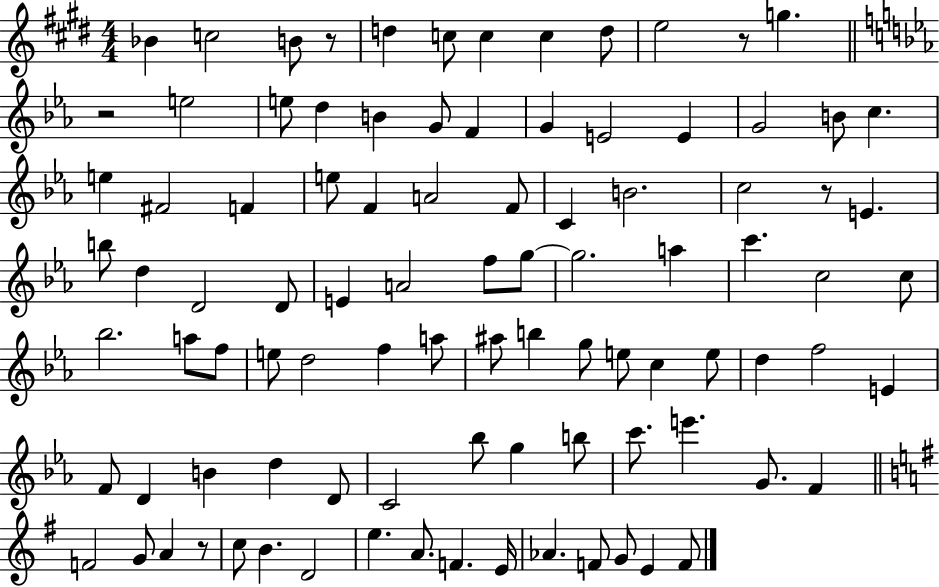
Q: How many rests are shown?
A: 5